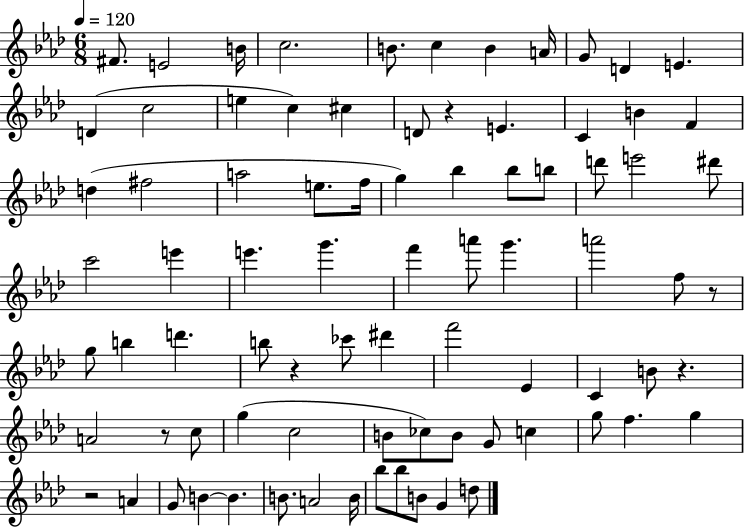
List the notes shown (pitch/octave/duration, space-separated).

F#4/e. E4/h B4/s C5/h. B4/e. C5/q B4/q A4/s G4/e D4/q E4/q. D4/q C5/h E5/q C5/q C#5/q D4/e R/q E4/q. C4/q B4/q F4/q D5/q F#5/h A5/h E5/e. F5/s G5/q Bb5/q Bb5/e B5/e D6/e E6/h D#6/e C6/h E6/q E6/q. G6/q. F6/q A6/e G6/q. A6/h F5/e R/e G5/e B5/q D6/q. B5/e R/q Cb6/e D#6/q F6/h Eb4/q C4/q B4/e R/q. A4/h R/e C5/e G5/q C5/h B4/e Cb5/e B4/e G4/e C5/q G5/e F5/q. G5/q R/h A4/q G4/e B4/q B4/q. B4/e. A4/h B4/s Bb5/e Bb5/e B4/e G4/q D5/e